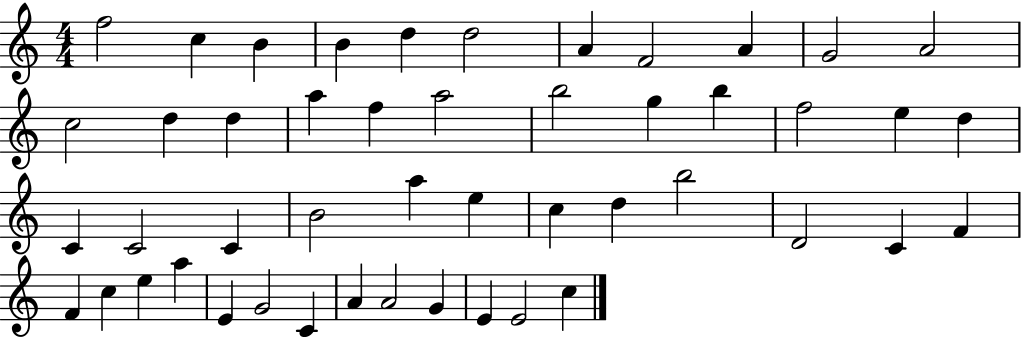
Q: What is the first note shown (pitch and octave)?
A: F5